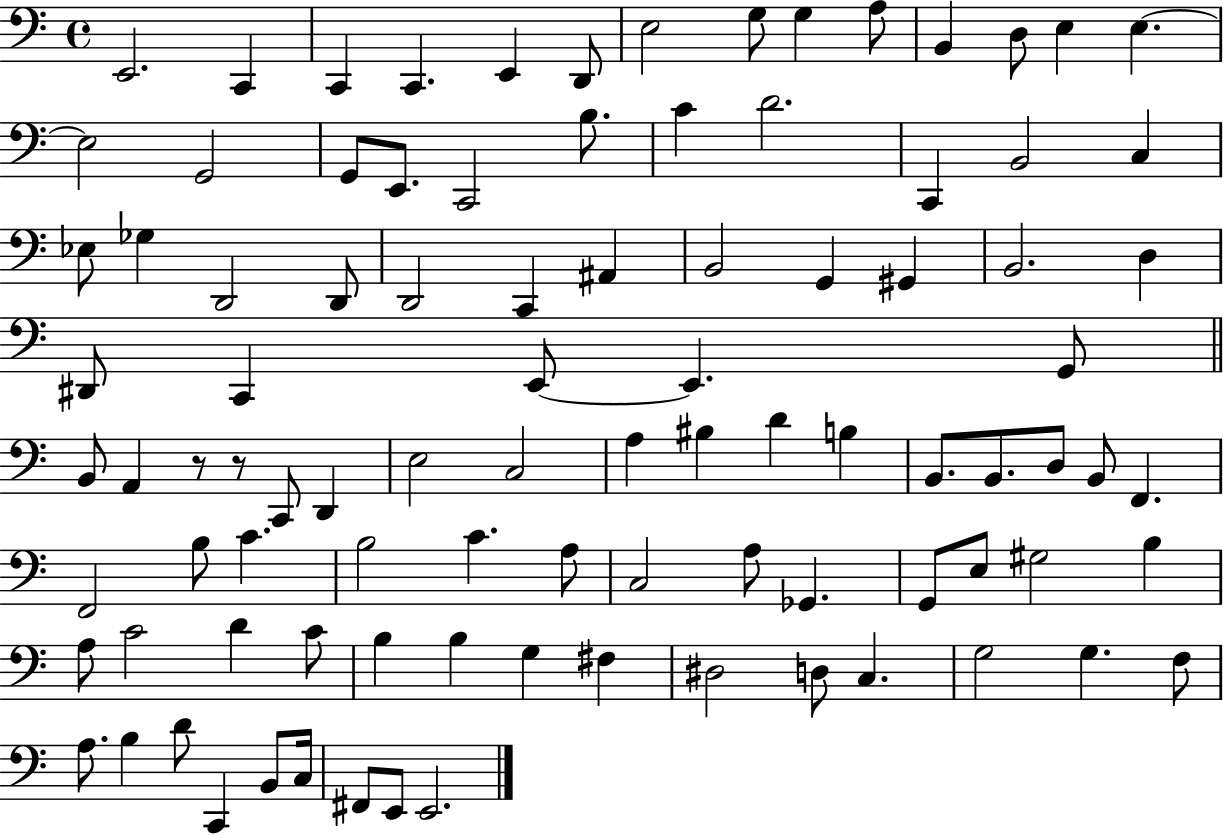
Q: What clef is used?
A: bass